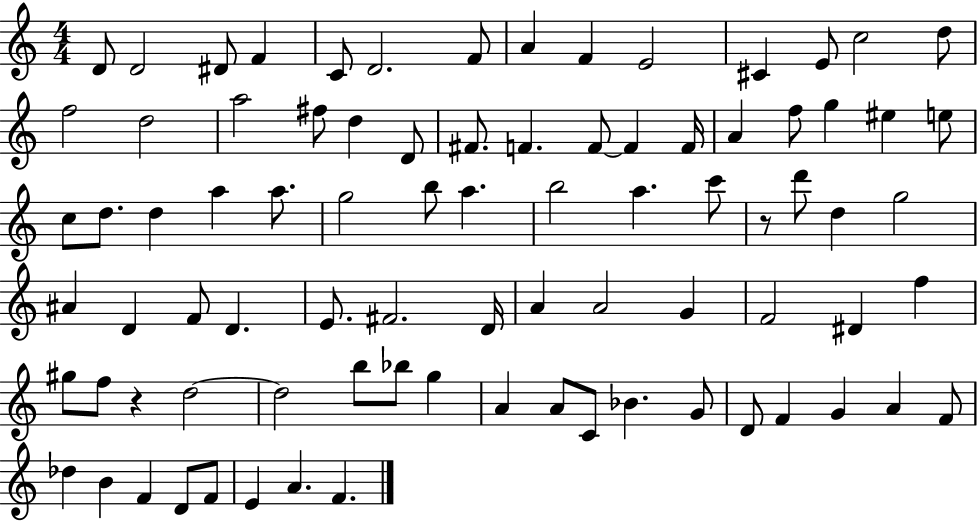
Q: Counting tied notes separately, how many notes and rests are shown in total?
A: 84